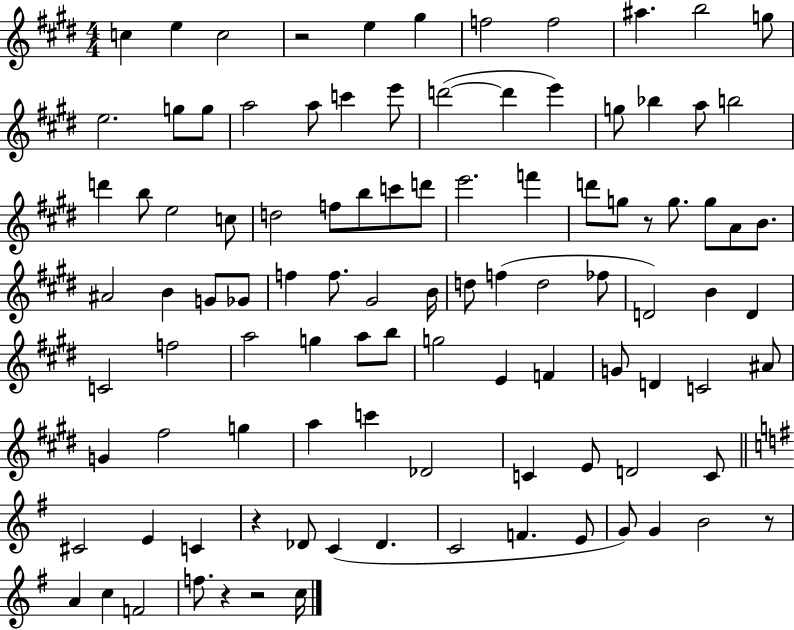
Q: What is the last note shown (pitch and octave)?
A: C5